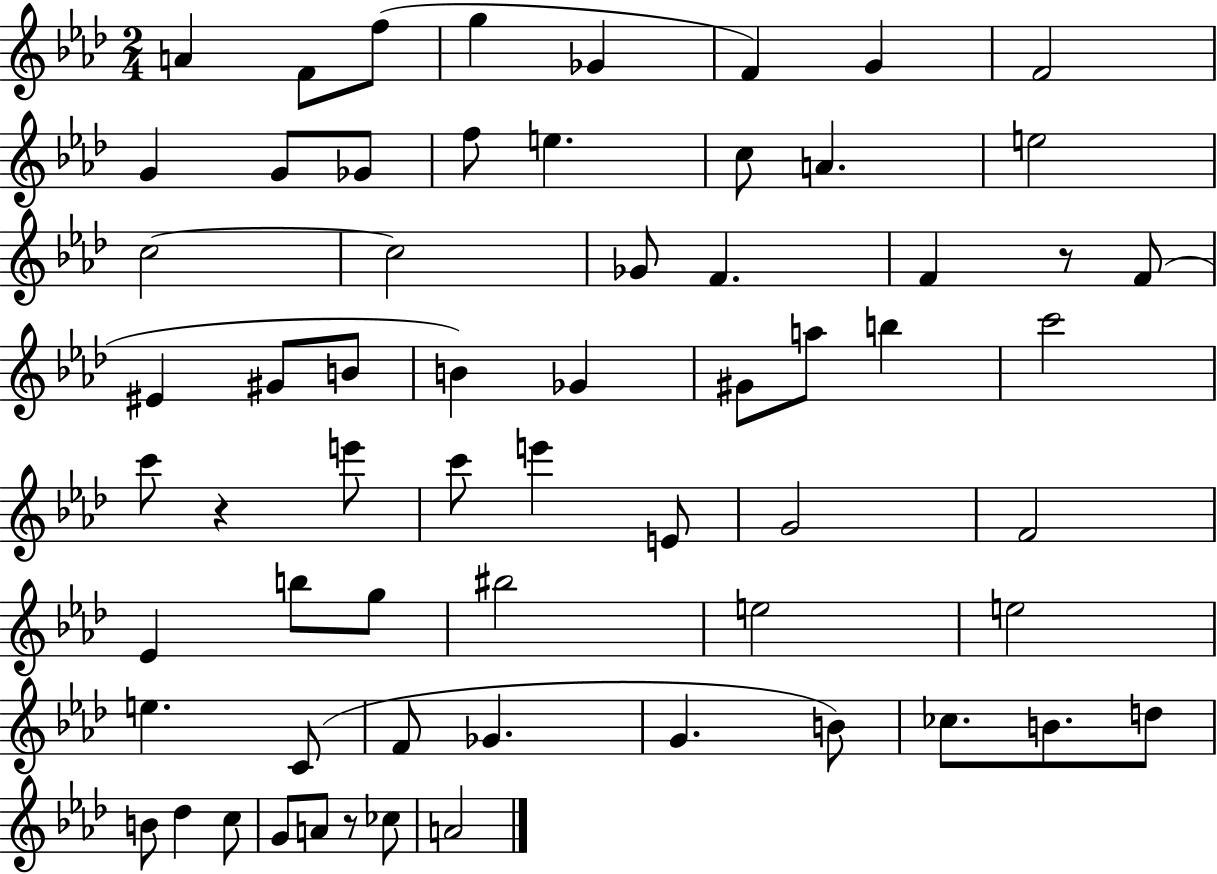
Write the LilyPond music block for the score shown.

{
  \clef treble
  \numericTimeSignature
  \time 2/4
  \key aes \major
  a'4 f'8 f''8( | g''4 ges'4 | f'4) g'4 | f'2 | \break g'4 g'8 ges'8 | f''8 e''4. | c''8 a'4. | e''2 | \break c''2~ | c''2 | ges'8 f'4. | f'4 r8 f'8( | \break eis'4 gis'8 b'8 | b'4) ges'4 | gis'8 a''8 b''4 | c'''2 | \break c'''8 r4 e'''8 | c'''8 e'''4 e'8 | g'2 | f'2 | \break ees'4 b''8 g''8 | bis''2 | e''2 | e''2 | \break e''4. c'8( | f'8 ges'4. | g'4. b'8) | ces''8. b'8. d''8 | \break b'8 des''4 c''8 | g'8 a'8 r8 ces''8 | a'2 | \bar "|."
}